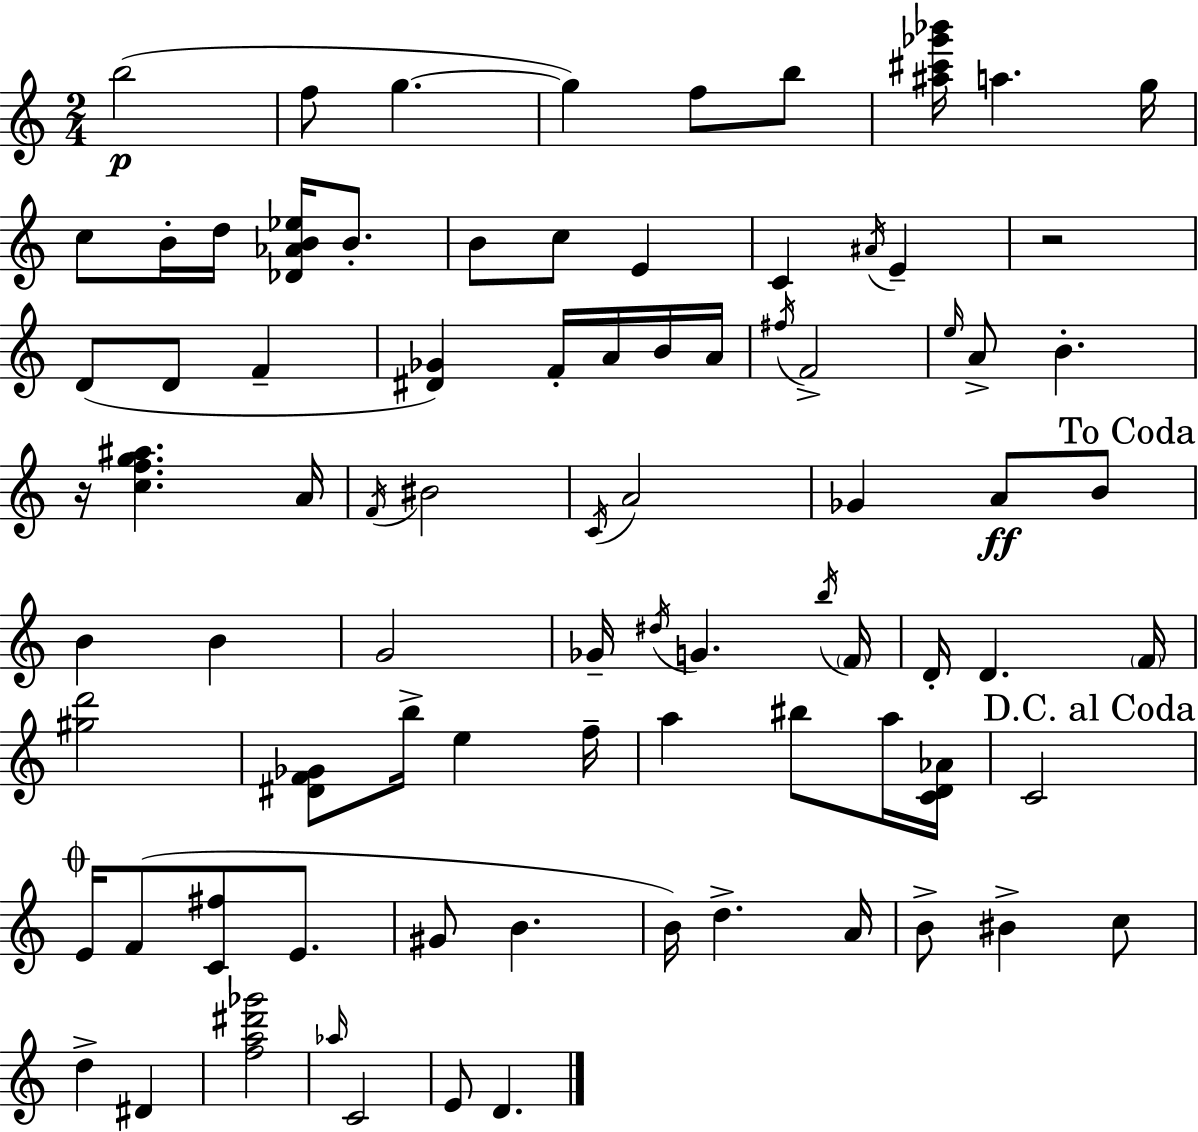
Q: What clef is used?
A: treble